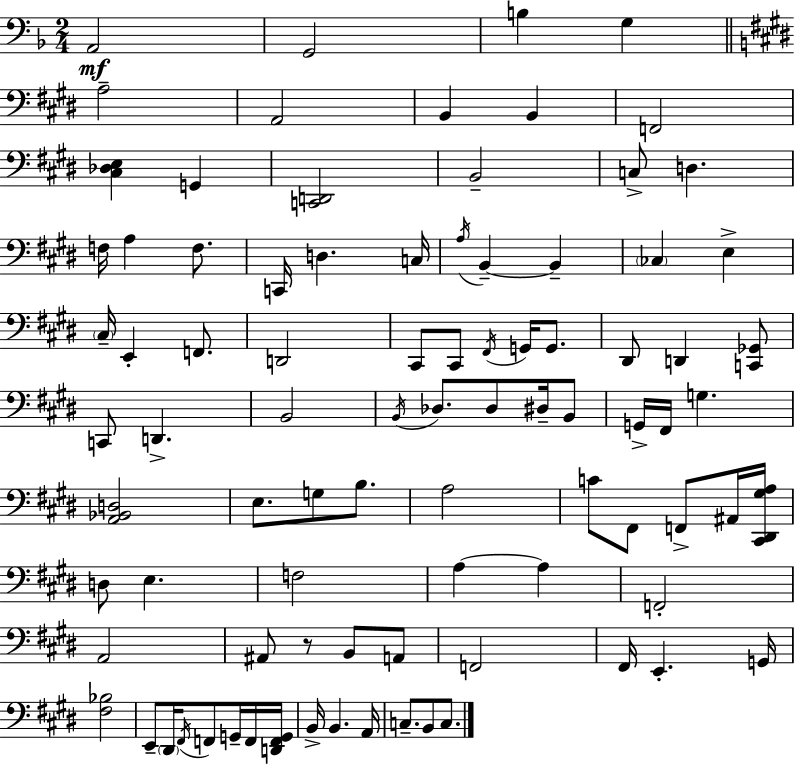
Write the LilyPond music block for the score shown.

{
  \clef bass
  \numericTimeSignature
  \time 2/4
  \key f \major
  a,2\mf | g,2 | b4 g4 | \bar "||" \break \key e \major a2-- | a,2 | b,4 b,4 | f,2 | \break <cis des e>4 g,4 | <c, d,>2 | b,2-- | c8-> d4. | \break f16 a4 f8. | c,16 d4. c16 | \acciaccatura { a16 } b,4--~ b,4-- | \parenthesize ces4 e4-> | \break \parenthesize cis16-- e,4-. f,8. | d,2 | cis,8 cis,8 \acciaccatura { fis,16 } g,16 g,8. | dis,8 d,4 <c, ges,>8 | \break c,8 d,4.-> | b,2 | \acciaccatura { b,16 } des8. des8 dis16-- b,8 | g,16-> fis,16 g4. | \break <a, bes, d>2 | e8. g8 b8. | a2 | c'8 fis,8 f,8-> ais,16 <cis, dis, gis a>16 | \break d8 e4. | f2 | a4~ a4 | f,2-. | \break a,2 | ais,8 r8 b,8 a,8 | f,2 | fis,16 e,4.-. g,16 | \break <fis bes>2 | e,8-- \parenthesize dis,16 \acciaccatura { fis,16 } f,8 g,16-- f,16 <d, f, g,>16 | b,16-> b,4. a,16 | c8.-- b,8 c8. | \break \bar "|."
}